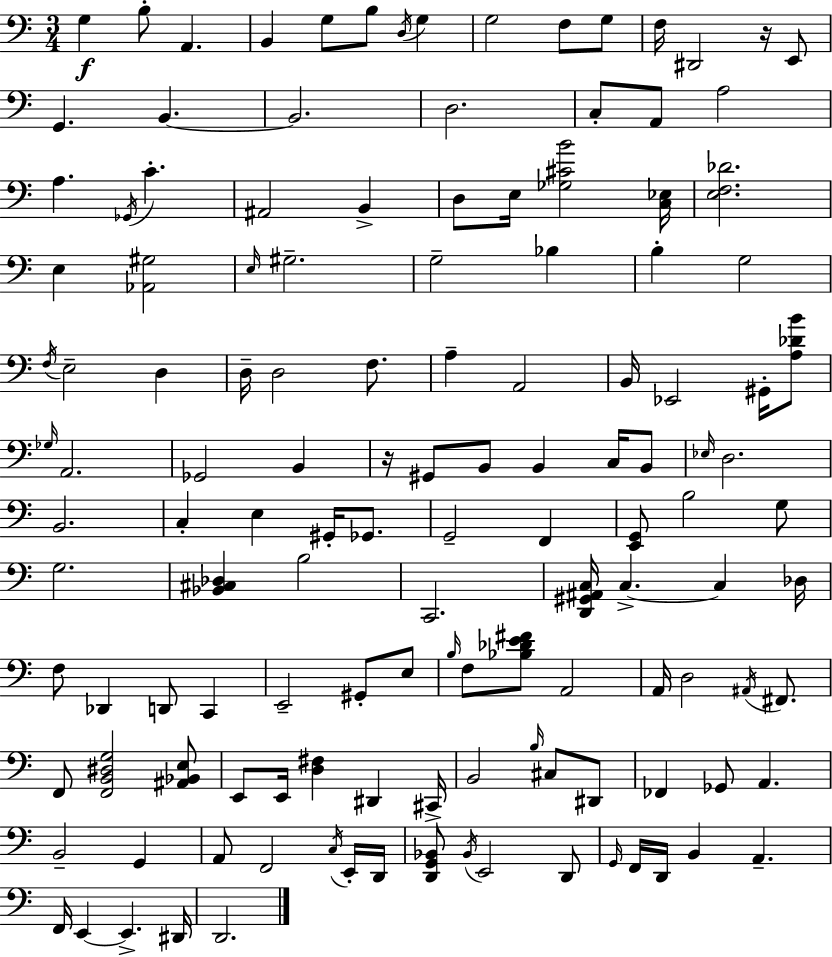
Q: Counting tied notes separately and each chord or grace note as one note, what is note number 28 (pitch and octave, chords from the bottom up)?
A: E3